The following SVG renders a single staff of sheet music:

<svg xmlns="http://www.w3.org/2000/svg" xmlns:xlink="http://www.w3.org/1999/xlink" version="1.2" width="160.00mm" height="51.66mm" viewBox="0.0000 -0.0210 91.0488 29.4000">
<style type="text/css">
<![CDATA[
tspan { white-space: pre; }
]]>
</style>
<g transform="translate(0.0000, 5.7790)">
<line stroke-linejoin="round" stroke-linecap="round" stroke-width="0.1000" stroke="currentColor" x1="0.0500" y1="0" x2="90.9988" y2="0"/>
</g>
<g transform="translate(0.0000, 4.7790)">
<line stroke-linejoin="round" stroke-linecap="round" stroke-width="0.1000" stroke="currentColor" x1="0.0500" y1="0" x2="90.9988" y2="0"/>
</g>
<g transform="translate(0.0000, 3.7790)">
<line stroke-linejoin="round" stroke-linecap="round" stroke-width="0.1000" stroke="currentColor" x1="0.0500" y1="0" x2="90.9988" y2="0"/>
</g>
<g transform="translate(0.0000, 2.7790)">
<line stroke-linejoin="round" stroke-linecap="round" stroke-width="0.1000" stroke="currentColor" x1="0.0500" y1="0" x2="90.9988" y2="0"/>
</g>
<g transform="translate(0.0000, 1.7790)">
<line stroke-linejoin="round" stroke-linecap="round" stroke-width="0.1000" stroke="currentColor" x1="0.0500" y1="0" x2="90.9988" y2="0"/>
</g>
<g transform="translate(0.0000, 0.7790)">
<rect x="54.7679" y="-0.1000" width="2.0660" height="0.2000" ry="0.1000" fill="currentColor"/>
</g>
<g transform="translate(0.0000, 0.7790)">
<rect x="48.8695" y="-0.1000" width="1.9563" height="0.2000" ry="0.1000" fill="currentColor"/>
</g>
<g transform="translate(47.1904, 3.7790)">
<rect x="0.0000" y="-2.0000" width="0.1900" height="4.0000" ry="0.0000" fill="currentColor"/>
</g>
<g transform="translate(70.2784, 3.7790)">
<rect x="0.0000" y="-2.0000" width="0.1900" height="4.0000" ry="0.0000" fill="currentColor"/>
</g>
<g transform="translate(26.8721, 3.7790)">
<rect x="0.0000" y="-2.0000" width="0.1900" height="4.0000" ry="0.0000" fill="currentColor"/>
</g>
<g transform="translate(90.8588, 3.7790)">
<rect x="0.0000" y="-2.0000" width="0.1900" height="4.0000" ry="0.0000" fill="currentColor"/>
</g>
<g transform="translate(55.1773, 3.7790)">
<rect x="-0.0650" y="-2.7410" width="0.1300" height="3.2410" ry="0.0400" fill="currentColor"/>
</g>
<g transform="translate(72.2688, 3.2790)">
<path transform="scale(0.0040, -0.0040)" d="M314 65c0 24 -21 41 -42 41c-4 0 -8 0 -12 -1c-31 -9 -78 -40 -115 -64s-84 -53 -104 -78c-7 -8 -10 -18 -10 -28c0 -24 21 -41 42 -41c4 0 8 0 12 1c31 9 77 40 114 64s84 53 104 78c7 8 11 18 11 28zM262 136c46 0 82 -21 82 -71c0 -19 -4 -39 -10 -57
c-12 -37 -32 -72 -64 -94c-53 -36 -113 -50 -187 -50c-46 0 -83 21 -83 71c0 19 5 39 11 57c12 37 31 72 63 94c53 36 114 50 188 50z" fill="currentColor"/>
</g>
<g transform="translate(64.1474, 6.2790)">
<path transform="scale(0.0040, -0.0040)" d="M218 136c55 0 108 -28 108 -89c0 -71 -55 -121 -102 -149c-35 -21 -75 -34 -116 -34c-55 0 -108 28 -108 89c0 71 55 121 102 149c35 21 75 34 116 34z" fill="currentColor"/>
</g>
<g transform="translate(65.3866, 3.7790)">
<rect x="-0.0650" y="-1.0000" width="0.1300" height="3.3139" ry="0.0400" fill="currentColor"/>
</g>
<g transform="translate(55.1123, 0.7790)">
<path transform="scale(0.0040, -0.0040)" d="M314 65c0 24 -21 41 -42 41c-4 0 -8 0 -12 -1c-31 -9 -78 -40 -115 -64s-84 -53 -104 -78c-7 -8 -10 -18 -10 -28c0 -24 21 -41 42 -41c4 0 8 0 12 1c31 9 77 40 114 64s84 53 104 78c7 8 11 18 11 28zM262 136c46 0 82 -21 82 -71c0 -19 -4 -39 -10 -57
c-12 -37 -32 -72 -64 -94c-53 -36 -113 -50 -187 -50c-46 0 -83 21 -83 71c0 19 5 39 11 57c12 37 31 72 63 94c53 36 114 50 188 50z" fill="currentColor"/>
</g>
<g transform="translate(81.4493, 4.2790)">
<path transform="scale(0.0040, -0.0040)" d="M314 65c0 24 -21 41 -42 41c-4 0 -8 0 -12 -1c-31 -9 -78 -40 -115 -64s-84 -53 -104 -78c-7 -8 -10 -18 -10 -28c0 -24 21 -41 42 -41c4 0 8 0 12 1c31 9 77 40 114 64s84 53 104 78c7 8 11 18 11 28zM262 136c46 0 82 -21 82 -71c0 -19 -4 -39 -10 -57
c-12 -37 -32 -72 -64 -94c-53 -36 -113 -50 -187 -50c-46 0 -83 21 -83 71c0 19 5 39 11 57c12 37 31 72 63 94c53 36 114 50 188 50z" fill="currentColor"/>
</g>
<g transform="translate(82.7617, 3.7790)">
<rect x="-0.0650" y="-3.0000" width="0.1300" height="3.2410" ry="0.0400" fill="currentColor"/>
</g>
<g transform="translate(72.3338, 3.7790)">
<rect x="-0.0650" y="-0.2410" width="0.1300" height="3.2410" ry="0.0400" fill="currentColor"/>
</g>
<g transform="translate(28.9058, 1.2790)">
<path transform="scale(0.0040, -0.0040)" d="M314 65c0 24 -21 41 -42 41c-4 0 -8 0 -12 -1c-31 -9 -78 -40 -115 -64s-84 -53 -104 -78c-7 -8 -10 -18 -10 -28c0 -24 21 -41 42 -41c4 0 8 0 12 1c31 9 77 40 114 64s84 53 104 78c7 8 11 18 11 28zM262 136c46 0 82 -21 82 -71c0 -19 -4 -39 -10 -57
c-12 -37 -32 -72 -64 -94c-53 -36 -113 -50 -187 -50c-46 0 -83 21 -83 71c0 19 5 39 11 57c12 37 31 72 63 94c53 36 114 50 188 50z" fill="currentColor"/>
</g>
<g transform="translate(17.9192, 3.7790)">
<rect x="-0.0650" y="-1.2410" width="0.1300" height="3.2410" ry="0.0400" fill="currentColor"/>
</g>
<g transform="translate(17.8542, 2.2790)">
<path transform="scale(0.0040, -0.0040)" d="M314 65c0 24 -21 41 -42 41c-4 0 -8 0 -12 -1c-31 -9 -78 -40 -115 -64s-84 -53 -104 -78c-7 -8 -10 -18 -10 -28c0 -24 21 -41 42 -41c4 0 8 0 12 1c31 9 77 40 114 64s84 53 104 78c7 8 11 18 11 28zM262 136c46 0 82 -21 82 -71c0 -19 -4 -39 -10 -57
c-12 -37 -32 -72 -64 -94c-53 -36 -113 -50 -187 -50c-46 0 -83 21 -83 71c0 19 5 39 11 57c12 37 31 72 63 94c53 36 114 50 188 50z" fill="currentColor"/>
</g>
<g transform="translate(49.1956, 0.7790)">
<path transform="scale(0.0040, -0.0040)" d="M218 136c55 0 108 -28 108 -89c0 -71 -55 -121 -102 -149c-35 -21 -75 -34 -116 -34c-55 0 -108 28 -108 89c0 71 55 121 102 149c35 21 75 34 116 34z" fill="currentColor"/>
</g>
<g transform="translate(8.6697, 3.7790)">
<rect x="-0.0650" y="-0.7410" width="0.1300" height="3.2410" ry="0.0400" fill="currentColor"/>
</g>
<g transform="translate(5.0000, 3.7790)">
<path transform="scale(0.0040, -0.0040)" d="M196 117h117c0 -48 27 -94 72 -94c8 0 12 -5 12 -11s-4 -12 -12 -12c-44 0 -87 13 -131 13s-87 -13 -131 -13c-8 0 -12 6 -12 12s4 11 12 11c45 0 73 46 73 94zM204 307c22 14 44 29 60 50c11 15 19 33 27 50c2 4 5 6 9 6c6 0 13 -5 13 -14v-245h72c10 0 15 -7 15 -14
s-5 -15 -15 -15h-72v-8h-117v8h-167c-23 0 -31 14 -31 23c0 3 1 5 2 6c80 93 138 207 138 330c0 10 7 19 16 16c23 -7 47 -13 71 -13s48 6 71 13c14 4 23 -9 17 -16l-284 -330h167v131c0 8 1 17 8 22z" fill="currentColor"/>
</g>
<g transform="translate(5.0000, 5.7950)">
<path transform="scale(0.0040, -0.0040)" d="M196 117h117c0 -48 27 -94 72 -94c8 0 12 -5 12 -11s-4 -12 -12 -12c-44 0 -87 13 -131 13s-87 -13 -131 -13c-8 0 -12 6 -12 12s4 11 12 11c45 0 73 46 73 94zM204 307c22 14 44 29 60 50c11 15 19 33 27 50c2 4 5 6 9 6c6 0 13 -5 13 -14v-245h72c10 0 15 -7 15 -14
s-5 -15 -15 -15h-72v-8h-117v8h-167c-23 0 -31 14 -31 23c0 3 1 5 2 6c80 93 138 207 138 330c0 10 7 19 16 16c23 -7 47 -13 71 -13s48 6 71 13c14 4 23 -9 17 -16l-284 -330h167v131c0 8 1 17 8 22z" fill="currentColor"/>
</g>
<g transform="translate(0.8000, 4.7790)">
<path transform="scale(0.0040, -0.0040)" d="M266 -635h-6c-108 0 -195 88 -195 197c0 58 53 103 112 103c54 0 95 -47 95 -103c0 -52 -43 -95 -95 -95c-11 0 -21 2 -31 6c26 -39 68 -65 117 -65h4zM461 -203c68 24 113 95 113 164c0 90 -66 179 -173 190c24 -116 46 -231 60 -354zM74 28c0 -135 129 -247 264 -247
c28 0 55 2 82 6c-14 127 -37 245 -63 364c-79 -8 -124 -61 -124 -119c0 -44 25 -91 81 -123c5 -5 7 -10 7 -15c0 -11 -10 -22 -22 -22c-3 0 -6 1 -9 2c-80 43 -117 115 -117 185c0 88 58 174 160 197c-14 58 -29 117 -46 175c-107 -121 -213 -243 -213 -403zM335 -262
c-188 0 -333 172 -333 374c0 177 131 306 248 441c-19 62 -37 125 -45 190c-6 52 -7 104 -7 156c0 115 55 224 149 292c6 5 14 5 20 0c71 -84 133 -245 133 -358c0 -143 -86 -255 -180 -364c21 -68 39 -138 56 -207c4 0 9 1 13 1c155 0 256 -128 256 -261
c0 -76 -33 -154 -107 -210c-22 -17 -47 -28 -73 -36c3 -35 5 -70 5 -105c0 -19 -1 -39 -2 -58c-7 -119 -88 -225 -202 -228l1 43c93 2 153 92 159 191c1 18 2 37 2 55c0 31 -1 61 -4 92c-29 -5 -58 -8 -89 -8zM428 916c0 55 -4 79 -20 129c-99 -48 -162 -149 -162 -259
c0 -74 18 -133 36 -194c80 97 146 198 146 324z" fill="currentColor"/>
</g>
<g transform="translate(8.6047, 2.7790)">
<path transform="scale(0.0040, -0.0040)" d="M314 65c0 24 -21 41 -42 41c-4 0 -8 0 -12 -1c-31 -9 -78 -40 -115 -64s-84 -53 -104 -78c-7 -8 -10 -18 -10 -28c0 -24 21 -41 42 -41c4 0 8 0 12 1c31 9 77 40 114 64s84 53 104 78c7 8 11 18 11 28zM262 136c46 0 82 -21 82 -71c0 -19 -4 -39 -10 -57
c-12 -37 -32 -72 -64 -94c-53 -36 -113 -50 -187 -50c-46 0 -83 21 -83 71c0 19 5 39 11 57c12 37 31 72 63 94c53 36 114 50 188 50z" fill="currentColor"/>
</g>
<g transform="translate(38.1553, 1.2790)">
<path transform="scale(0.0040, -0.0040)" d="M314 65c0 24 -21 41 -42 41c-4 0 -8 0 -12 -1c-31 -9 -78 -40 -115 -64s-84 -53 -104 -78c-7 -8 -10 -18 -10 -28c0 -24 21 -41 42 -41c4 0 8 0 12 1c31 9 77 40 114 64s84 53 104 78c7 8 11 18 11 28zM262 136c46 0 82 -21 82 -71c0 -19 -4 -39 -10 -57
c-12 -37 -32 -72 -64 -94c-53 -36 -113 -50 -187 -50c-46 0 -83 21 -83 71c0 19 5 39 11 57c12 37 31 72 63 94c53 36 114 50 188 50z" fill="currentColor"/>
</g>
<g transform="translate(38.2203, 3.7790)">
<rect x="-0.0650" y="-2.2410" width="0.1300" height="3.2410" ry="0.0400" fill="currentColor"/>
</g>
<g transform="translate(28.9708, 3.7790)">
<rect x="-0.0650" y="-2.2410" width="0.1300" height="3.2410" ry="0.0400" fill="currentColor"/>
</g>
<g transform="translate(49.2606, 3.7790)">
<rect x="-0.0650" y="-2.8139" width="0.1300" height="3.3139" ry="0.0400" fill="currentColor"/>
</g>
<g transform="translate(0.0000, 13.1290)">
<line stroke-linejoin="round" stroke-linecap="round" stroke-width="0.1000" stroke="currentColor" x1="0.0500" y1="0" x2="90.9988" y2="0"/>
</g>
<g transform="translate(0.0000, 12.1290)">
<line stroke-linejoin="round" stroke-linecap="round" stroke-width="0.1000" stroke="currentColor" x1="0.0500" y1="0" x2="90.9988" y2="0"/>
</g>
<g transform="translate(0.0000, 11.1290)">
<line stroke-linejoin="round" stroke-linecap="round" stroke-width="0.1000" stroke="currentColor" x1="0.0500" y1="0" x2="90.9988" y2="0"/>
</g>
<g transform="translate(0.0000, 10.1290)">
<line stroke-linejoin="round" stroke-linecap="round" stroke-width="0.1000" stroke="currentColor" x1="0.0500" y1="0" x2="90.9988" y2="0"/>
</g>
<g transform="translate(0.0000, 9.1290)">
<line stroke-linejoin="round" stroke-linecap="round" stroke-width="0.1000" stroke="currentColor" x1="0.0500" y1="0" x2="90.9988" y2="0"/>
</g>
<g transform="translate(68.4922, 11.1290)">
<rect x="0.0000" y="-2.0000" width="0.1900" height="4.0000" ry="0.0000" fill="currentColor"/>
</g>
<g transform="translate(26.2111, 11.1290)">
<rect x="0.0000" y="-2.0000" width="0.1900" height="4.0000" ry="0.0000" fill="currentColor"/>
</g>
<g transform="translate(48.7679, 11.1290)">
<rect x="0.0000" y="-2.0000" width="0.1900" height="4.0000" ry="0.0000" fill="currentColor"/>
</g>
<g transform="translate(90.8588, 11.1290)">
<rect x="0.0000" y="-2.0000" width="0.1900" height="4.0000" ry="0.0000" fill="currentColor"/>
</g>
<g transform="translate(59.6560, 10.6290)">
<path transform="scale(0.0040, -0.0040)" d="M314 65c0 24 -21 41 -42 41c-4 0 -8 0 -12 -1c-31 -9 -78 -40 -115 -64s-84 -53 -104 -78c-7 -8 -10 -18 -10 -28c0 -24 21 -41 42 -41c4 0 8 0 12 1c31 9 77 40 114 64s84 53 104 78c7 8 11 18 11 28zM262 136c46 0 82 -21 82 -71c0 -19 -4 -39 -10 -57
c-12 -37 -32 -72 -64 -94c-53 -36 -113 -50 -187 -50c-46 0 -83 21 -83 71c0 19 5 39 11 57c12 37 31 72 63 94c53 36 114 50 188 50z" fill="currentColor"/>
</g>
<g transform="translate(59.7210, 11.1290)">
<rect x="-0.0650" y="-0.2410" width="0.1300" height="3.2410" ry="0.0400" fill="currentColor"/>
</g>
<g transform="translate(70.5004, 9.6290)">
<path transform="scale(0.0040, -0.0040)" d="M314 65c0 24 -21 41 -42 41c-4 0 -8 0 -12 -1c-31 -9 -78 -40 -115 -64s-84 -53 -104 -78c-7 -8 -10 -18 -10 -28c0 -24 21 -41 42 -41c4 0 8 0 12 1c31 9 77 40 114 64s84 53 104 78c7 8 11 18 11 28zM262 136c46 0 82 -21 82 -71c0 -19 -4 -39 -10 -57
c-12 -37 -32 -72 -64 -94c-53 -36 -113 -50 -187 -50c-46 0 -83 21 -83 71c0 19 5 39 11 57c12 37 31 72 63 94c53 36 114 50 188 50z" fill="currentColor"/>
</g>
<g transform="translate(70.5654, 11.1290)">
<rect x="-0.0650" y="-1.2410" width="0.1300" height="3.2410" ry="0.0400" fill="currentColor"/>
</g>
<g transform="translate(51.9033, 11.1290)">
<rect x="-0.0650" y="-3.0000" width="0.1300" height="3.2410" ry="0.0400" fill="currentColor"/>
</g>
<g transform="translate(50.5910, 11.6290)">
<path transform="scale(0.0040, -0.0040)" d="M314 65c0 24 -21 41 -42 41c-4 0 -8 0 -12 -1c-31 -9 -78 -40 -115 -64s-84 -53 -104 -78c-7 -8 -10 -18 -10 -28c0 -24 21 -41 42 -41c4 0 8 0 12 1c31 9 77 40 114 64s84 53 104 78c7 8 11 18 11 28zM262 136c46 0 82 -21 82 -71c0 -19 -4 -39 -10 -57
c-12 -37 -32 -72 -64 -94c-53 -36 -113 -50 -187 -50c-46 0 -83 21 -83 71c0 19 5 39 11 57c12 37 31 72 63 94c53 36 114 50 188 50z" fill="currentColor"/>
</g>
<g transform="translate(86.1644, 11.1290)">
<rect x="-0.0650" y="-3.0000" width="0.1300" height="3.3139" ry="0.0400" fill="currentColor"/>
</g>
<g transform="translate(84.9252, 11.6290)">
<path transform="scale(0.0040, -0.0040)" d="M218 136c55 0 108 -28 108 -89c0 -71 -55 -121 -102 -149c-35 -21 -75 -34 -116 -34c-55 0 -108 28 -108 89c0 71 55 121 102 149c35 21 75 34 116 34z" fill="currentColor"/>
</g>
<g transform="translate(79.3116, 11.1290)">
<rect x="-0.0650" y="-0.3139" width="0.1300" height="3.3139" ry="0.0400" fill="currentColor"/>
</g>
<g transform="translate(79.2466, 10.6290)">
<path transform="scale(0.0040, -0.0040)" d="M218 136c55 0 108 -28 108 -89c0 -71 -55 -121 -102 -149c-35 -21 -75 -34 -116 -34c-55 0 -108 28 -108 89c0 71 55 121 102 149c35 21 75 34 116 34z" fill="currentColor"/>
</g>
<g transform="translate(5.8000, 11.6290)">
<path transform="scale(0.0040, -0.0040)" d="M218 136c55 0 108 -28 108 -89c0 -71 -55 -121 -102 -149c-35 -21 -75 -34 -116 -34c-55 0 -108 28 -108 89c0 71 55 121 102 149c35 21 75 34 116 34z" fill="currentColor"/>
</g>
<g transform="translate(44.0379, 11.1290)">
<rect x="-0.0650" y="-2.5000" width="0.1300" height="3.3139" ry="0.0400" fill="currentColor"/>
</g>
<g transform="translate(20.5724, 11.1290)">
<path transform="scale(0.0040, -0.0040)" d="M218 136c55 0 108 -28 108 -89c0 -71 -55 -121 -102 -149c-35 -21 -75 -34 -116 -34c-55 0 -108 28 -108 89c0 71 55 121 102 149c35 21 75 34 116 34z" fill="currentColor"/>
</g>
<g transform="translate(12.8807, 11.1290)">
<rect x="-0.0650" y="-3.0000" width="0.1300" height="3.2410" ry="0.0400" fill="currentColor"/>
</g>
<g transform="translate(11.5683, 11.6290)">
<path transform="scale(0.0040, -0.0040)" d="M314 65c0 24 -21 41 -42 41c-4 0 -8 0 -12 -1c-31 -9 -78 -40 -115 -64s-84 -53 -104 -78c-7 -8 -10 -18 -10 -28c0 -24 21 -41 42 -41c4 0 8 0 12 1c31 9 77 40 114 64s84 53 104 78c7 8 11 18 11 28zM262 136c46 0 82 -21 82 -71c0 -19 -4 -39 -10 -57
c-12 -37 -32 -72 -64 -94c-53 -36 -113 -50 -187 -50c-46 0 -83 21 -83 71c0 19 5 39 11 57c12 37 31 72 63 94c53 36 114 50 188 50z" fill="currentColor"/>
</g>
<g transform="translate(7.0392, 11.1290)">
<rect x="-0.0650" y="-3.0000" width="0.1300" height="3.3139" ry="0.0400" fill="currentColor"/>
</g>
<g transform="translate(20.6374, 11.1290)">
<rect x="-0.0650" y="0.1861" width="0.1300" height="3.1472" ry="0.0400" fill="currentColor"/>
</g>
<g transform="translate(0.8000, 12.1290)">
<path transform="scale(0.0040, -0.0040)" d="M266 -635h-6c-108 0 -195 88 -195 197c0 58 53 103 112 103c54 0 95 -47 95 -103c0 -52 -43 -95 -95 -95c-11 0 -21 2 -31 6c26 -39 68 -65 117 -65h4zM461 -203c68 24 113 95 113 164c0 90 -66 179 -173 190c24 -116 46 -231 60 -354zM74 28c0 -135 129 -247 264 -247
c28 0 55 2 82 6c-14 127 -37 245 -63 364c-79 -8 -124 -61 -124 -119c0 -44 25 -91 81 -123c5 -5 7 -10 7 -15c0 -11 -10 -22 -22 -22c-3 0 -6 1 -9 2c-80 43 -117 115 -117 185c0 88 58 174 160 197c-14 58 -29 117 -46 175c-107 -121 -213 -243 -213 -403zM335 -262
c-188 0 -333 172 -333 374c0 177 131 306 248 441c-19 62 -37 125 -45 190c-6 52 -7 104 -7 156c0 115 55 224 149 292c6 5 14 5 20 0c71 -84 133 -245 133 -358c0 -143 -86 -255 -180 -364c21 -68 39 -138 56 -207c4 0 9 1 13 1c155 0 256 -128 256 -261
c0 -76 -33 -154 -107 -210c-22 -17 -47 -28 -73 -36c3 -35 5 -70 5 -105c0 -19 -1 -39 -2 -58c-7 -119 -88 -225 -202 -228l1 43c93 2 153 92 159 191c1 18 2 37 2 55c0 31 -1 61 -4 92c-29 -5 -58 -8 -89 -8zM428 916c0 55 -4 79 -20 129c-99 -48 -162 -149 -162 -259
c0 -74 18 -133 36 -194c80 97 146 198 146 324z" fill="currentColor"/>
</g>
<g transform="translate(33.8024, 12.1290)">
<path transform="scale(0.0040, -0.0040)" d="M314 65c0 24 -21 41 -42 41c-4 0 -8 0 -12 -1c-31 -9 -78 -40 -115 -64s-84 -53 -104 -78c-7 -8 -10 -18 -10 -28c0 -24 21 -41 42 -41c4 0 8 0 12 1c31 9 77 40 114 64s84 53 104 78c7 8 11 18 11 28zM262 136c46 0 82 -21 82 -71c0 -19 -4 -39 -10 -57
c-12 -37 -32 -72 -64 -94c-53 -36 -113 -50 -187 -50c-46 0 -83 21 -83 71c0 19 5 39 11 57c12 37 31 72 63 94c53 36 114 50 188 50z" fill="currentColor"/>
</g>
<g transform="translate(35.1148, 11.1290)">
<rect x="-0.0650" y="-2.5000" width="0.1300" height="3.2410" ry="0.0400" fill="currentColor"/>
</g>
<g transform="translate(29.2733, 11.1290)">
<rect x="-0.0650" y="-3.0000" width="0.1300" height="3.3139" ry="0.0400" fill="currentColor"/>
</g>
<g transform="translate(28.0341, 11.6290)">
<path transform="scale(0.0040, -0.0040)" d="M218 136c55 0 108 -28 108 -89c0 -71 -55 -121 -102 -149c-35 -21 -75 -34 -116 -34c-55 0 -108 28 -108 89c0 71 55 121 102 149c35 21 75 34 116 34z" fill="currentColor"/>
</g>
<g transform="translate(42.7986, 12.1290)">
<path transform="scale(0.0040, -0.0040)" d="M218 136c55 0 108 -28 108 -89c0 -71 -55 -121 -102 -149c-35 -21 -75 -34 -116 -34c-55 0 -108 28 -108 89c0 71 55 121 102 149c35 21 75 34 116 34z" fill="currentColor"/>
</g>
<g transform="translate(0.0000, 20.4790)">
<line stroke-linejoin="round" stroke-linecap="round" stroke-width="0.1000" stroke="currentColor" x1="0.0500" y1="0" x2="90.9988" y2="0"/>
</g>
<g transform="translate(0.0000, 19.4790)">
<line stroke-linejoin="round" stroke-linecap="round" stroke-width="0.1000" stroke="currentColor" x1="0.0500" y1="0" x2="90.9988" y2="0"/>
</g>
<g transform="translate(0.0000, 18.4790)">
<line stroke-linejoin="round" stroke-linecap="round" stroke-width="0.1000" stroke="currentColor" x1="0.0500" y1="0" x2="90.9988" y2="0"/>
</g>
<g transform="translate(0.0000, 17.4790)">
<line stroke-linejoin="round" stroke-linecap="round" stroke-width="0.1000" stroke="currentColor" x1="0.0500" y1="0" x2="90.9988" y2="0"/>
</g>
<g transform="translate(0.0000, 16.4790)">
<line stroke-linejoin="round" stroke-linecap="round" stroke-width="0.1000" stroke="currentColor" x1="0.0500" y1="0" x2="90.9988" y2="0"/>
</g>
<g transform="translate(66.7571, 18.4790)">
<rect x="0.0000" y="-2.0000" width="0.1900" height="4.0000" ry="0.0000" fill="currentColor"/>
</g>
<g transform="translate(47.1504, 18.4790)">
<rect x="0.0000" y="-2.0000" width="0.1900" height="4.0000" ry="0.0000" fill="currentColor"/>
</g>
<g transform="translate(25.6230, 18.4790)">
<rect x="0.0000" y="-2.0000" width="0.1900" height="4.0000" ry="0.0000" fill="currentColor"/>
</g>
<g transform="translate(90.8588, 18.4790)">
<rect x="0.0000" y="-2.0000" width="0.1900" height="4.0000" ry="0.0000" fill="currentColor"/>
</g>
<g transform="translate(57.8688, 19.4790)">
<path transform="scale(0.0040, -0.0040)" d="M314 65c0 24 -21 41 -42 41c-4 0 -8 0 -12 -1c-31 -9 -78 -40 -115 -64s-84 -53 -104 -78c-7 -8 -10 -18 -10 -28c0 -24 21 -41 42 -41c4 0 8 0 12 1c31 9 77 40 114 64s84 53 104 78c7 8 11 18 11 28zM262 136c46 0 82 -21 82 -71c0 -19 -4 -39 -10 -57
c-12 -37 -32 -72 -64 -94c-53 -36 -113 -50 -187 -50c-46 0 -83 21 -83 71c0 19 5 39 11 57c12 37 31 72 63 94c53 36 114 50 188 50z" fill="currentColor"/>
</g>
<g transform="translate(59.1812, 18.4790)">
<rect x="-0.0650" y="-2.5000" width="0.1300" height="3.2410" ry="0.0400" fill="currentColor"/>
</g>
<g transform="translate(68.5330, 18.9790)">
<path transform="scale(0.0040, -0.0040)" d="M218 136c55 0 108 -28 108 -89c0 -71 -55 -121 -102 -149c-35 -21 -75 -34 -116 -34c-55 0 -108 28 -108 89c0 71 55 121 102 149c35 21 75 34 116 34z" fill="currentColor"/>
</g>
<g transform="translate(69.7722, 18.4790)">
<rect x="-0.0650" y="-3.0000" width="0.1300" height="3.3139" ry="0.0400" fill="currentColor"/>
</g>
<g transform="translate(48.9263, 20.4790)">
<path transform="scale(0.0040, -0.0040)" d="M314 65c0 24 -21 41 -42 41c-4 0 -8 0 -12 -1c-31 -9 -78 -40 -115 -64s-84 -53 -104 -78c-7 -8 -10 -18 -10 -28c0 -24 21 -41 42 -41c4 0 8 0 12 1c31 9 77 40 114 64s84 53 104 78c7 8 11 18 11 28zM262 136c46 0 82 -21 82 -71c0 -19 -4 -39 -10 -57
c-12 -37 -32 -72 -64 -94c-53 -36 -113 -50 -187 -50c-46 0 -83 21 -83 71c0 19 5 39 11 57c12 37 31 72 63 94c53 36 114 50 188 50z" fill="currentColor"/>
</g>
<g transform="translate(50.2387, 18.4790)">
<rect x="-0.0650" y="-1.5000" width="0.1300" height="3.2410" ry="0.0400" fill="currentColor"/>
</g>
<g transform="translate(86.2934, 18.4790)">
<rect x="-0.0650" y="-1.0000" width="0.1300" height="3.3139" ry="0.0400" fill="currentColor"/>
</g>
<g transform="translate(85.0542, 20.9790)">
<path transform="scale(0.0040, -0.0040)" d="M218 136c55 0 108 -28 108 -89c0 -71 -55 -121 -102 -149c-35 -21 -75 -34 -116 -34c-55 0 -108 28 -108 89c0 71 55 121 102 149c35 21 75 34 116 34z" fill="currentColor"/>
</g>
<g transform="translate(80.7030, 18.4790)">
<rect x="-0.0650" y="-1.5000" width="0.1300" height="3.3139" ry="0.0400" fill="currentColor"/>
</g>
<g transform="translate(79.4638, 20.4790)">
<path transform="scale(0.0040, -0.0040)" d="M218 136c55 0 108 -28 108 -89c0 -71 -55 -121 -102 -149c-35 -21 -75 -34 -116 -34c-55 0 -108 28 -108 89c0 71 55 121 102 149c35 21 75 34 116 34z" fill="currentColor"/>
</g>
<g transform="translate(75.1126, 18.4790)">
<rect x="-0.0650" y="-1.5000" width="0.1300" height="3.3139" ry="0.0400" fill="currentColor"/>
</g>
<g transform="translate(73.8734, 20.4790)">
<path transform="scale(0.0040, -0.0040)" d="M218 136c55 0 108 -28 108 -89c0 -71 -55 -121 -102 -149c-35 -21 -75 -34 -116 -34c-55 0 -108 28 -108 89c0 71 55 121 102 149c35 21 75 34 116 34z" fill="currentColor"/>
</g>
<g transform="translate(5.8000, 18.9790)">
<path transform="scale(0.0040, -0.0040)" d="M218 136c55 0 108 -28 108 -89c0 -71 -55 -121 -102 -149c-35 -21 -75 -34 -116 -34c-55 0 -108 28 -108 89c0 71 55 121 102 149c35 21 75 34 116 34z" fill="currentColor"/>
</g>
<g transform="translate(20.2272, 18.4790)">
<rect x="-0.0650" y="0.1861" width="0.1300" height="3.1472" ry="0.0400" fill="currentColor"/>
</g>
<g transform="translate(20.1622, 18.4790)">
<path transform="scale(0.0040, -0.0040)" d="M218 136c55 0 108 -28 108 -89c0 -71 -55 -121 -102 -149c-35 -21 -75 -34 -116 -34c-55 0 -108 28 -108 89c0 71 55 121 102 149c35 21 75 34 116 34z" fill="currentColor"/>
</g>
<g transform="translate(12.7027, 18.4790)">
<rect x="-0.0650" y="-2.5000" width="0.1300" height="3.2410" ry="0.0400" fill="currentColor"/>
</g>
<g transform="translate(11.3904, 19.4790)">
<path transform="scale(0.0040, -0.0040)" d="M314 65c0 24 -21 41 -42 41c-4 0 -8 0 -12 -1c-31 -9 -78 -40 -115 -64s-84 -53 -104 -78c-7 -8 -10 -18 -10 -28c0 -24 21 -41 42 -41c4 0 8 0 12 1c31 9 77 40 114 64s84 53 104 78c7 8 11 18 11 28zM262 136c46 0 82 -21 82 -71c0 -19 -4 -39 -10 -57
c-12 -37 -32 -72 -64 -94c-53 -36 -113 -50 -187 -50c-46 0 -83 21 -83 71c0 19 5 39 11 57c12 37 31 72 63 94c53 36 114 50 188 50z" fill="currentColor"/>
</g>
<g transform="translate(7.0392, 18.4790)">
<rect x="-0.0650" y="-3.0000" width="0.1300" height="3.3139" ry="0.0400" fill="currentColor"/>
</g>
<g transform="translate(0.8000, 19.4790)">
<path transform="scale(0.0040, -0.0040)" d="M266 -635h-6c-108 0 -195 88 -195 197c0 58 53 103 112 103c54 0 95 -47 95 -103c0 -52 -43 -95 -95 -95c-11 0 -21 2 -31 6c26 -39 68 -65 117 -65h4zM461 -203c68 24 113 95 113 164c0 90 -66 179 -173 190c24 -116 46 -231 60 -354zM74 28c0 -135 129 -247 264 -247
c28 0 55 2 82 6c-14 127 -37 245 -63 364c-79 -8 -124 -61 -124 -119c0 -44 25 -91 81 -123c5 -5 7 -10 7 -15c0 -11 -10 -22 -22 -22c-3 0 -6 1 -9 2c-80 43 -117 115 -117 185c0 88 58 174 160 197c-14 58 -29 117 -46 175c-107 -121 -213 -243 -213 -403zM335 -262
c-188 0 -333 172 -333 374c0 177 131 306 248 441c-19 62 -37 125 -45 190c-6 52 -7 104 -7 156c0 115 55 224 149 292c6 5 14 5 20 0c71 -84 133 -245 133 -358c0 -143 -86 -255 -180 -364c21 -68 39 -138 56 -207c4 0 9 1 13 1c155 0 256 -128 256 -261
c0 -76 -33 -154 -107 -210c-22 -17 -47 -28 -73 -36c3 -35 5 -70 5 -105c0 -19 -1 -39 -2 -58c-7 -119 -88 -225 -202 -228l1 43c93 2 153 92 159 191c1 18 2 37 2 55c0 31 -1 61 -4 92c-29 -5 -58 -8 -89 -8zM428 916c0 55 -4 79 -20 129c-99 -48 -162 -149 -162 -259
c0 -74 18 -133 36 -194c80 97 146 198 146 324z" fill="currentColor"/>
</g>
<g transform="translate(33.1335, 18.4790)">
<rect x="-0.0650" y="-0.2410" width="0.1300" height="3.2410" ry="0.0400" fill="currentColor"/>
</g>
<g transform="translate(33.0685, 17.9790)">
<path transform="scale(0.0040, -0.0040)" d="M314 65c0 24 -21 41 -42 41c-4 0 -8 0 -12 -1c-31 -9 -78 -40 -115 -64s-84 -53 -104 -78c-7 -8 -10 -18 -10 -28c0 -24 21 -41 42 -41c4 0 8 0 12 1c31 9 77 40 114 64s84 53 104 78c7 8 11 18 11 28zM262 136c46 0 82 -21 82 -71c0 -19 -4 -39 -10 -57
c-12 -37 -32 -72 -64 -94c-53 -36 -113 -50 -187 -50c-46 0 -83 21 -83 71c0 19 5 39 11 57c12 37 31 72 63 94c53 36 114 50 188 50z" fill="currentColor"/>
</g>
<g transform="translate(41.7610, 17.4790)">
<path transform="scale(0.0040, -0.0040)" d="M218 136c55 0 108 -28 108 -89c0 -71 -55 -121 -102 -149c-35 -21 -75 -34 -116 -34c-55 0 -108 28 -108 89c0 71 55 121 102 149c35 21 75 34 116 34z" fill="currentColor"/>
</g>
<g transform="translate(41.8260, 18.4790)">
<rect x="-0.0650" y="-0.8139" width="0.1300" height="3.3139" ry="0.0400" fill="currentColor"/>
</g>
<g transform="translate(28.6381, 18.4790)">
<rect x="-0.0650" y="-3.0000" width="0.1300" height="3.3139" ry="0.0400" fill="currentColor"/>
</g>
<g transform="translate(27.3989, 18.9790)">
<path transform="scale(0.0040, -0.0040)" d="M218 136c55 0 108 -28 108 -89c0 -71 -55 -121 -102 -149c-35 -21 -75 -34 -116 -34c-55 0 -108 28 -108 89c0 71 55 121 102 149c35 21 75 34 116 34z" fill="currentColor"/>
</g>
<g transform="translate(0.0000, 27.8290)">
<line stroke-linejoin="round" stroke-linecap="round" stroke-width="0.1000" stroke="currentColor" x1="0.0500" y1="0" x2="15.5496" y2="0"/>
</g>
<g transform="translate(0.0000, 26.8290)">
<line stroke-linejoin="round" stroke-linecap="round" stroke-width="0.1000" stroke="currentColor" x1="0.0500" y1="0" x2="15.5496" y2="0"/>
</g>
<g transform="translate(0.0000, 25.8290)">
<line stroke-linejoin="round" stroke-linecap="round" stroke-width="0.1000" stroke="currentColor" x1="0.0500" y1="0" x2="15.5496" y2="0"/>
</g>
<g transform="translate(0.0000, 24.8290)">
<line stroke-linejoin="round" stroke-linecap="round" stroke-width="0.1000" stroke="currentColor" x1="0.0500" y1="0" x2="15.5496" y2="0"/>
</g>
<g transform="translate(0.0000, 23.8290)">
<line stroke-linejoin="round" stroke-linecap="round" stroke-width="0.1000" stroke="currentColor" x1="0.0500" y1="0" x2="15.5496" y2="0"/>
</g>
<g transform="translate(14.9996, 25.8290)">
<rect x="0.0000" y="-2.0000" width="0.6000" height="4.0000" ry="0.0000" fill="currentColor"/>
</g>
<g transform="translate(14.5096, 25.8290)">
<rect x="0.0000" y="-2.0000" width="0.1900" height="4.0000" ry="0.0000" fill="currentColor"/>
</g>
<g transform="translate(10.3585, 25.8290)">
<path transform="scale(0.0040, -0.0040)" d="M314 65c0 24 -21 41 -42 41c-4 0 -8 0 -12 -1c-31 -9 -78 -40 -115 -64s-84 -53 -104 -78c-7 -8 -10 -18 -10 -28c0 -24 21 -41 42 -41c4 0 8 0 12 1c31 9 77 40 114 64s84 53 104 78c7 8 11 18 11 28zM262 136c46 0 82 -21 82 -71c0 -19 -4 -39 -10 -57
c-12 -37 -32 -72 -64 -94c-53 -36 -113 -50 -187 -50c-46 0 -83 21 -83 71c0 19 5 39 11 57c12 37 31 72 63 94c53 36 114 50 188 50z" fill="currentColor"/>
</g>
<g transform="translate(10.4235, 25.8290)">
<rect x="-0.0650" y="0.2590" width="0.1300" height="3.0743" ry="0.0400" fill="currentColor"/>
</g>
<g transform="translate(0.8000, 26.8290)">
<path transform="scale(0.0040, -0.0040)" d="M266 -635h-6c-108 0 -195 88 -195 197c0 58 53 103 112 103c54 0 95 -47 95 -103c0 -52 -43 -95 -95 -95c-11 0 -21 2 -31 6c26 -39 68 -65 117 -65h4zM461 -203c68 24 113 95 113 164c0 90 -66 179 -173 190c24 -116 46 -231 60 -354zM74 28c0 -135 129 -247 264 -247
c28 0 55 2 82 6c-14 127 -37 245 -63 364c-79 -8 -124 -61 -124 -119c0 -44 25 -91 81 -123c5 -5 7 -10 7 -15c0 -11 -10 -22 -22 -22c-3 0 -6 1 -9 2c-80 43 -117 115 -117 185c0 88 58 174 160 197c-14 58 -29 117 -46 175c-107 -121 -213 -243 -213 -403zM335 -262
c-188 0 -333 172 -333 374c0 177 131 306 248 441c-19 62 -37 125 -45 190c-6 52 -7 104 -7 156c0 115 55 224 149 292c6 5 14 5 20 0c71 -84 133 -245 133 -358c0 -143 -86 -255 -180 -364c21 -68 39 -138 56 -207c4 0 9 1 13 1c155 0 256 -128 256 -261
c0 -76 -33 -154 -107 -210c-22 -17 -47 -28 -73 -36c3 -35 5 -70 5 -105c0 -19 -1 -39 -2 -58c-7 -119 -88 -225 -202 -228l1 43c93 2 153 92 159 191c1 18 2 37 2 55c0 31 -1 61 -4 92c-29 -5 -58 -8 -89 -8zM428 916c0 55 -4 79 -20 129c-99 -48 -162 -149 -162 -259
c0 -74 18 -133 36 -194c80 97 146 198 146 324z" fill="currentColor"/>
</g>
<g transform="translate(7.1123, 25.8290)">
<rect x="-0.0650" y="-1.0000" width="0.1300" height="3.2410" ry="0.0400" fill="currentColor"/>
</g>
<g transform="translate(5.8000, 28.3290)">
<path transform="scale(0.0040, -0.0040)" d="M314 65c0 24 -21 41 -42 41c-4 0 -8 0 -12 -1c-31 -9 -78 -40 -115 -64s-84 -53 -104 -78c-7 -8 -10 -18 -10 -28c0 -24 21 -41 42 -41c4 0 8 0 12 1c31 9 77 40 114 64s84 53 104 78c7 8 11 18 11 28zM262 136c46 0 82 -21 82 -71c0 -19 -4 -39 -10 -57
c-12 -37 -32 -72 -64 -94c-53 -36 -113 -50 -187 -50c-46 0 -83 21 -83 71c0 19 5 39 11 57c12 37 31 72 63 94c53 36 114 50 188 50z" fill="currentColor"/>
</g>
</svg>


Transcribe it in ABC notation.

X:1
T:
M:4/4
L:1/8
K:C
d4 e4 | g4 g4 | a2 a4 D2 | c4 A4 |
A2 A4 B2 | A2 G4 G2 | A4 c4 | e4 c2 A2 |
A2 G4 B2 | A2 c4 d2 | E4 G4 | A2 E2 E2 D2 |
D4 B4 |]